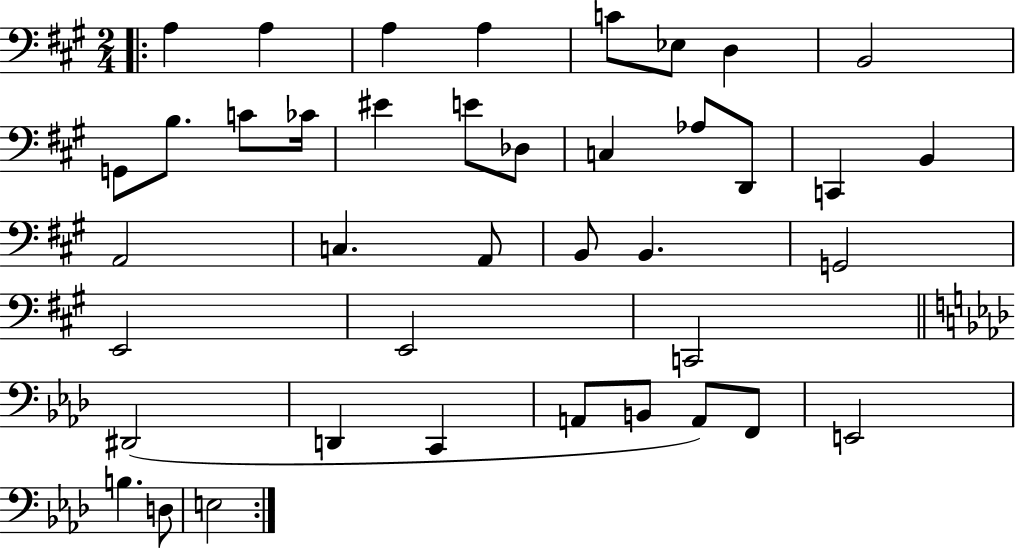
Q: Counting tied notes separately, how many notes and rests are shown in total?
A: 40